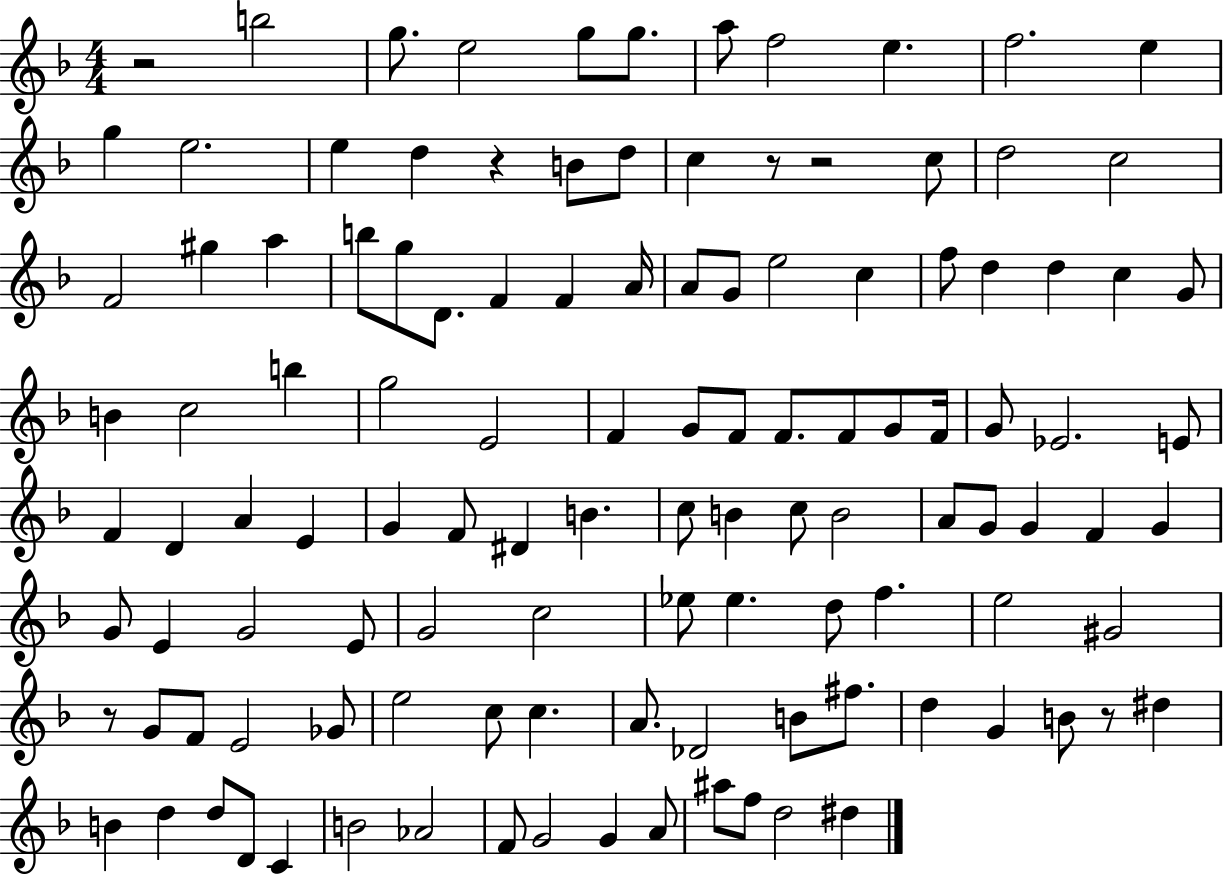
X:1
T:
M:4/4
L:1/8
K:F
z4 =b4 | g3/2 e4 g g3/2 | a f4 e3 | f6 e2 |
g2 e6 | e2 d2 z2 =B d | c2 z z4 c | d4 c4 |
F4 ^g2 a2 | =b g D3/2 F2 F2 A/2 | A G e4 c2 | f d2 d2 c2 G |
=B2 c4 =b2 | g4 E4 | F2 G F F3/2 F G F/2 | G _E6 =E |
F2 D2 A2 E2 | G2 F ^D2 =B3 | c =B2 c =B4 | A G G2 F2 G2 |
G E2 G4 E | G4 c4 | _e _e3 d f3 | e4 ^G4 |
z G F E4 _G | e4 c c3 | A3/2 _D4 =B ^f3/2 | d2 G2 =B z ^d2 |
=B2 d2 d D C2 | =B4 _A4 | F G4 G2 A | ^a f d4 ^d2 |]